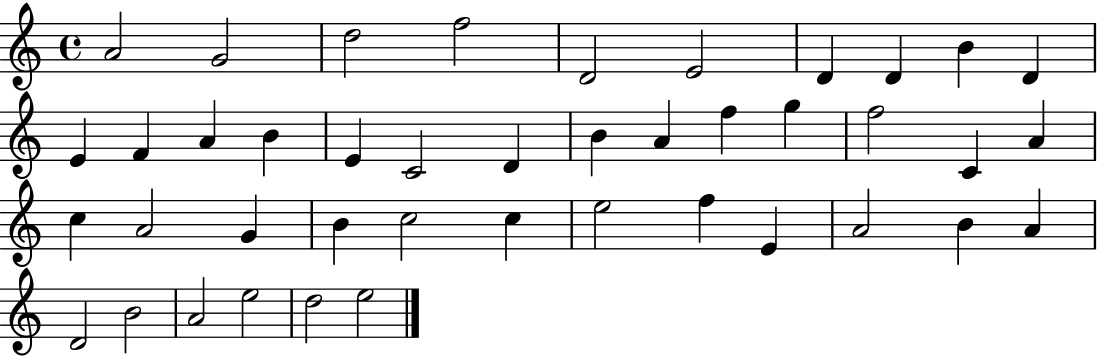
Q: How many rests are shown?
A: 0